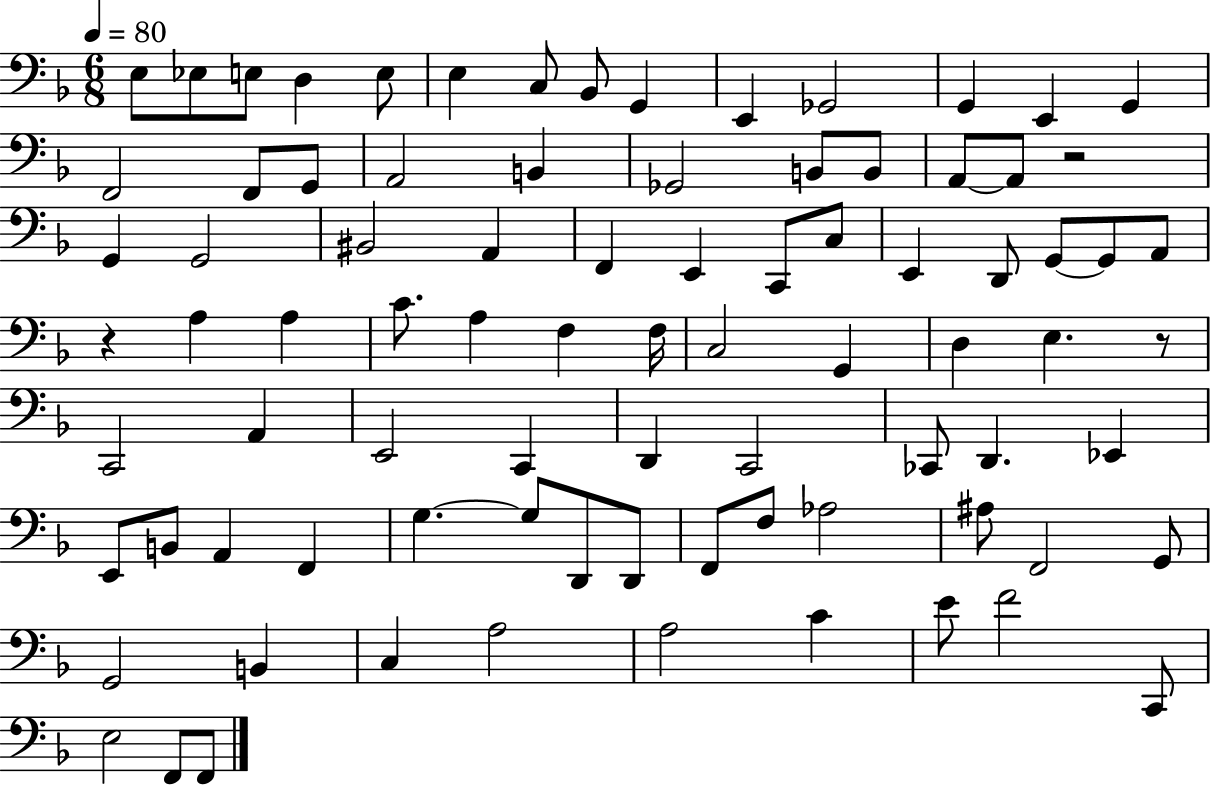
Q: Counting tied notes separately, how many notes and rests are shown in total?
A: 85